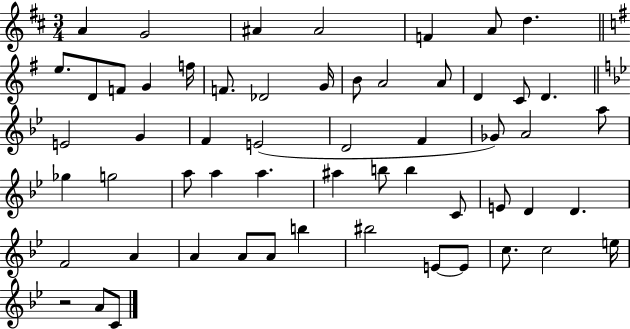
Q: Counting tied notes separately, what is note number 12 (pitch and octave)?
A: F5